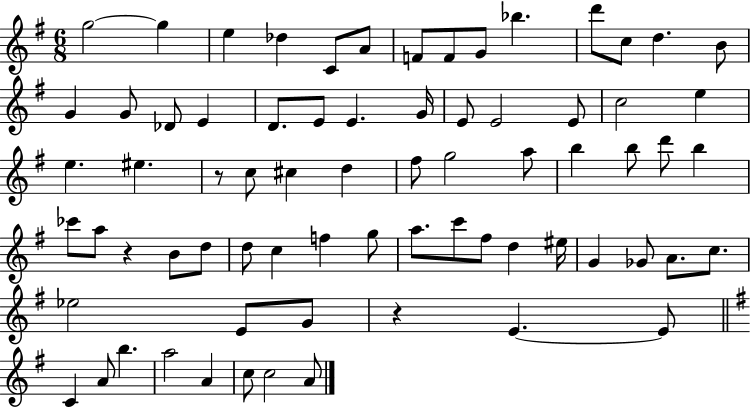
{
  \clef treble
  \numericTimeSignature
  \time 6/8
  \key g \major
  g''2~ g''4 | e''4 des''4 c'8 a'8 | f'8 f'8 g'8 bes''4. | d'''8 c''8 d''4. b'8 | \break g'4 g'8 des'8 e'4 | d'8. e'8 e'4. g'16 | e'8 e'2 e'8 | c''2 e''4 | \break e''4. eis''4. | r8 c''8 cis''4 d''4 | fis''8 g''2 a''8 | b''4 b''8 d'''8 b''4 | \break ces'''8 a''8 r4 b'8 d''8 | d''8 c''4 f''4 g''8 | a''8. c'''8 fis''8 d''4 eis''16 | g'4 ges'8 a'8. c''8. | \break ees''2 e'8 g'8 | r4 e'4.~ e'8 | \bar "||" \break \key e \minor c'4 a'8 b''4. | a''2 a'4 | c''8 c''2 a'8 | \bar "|."
}